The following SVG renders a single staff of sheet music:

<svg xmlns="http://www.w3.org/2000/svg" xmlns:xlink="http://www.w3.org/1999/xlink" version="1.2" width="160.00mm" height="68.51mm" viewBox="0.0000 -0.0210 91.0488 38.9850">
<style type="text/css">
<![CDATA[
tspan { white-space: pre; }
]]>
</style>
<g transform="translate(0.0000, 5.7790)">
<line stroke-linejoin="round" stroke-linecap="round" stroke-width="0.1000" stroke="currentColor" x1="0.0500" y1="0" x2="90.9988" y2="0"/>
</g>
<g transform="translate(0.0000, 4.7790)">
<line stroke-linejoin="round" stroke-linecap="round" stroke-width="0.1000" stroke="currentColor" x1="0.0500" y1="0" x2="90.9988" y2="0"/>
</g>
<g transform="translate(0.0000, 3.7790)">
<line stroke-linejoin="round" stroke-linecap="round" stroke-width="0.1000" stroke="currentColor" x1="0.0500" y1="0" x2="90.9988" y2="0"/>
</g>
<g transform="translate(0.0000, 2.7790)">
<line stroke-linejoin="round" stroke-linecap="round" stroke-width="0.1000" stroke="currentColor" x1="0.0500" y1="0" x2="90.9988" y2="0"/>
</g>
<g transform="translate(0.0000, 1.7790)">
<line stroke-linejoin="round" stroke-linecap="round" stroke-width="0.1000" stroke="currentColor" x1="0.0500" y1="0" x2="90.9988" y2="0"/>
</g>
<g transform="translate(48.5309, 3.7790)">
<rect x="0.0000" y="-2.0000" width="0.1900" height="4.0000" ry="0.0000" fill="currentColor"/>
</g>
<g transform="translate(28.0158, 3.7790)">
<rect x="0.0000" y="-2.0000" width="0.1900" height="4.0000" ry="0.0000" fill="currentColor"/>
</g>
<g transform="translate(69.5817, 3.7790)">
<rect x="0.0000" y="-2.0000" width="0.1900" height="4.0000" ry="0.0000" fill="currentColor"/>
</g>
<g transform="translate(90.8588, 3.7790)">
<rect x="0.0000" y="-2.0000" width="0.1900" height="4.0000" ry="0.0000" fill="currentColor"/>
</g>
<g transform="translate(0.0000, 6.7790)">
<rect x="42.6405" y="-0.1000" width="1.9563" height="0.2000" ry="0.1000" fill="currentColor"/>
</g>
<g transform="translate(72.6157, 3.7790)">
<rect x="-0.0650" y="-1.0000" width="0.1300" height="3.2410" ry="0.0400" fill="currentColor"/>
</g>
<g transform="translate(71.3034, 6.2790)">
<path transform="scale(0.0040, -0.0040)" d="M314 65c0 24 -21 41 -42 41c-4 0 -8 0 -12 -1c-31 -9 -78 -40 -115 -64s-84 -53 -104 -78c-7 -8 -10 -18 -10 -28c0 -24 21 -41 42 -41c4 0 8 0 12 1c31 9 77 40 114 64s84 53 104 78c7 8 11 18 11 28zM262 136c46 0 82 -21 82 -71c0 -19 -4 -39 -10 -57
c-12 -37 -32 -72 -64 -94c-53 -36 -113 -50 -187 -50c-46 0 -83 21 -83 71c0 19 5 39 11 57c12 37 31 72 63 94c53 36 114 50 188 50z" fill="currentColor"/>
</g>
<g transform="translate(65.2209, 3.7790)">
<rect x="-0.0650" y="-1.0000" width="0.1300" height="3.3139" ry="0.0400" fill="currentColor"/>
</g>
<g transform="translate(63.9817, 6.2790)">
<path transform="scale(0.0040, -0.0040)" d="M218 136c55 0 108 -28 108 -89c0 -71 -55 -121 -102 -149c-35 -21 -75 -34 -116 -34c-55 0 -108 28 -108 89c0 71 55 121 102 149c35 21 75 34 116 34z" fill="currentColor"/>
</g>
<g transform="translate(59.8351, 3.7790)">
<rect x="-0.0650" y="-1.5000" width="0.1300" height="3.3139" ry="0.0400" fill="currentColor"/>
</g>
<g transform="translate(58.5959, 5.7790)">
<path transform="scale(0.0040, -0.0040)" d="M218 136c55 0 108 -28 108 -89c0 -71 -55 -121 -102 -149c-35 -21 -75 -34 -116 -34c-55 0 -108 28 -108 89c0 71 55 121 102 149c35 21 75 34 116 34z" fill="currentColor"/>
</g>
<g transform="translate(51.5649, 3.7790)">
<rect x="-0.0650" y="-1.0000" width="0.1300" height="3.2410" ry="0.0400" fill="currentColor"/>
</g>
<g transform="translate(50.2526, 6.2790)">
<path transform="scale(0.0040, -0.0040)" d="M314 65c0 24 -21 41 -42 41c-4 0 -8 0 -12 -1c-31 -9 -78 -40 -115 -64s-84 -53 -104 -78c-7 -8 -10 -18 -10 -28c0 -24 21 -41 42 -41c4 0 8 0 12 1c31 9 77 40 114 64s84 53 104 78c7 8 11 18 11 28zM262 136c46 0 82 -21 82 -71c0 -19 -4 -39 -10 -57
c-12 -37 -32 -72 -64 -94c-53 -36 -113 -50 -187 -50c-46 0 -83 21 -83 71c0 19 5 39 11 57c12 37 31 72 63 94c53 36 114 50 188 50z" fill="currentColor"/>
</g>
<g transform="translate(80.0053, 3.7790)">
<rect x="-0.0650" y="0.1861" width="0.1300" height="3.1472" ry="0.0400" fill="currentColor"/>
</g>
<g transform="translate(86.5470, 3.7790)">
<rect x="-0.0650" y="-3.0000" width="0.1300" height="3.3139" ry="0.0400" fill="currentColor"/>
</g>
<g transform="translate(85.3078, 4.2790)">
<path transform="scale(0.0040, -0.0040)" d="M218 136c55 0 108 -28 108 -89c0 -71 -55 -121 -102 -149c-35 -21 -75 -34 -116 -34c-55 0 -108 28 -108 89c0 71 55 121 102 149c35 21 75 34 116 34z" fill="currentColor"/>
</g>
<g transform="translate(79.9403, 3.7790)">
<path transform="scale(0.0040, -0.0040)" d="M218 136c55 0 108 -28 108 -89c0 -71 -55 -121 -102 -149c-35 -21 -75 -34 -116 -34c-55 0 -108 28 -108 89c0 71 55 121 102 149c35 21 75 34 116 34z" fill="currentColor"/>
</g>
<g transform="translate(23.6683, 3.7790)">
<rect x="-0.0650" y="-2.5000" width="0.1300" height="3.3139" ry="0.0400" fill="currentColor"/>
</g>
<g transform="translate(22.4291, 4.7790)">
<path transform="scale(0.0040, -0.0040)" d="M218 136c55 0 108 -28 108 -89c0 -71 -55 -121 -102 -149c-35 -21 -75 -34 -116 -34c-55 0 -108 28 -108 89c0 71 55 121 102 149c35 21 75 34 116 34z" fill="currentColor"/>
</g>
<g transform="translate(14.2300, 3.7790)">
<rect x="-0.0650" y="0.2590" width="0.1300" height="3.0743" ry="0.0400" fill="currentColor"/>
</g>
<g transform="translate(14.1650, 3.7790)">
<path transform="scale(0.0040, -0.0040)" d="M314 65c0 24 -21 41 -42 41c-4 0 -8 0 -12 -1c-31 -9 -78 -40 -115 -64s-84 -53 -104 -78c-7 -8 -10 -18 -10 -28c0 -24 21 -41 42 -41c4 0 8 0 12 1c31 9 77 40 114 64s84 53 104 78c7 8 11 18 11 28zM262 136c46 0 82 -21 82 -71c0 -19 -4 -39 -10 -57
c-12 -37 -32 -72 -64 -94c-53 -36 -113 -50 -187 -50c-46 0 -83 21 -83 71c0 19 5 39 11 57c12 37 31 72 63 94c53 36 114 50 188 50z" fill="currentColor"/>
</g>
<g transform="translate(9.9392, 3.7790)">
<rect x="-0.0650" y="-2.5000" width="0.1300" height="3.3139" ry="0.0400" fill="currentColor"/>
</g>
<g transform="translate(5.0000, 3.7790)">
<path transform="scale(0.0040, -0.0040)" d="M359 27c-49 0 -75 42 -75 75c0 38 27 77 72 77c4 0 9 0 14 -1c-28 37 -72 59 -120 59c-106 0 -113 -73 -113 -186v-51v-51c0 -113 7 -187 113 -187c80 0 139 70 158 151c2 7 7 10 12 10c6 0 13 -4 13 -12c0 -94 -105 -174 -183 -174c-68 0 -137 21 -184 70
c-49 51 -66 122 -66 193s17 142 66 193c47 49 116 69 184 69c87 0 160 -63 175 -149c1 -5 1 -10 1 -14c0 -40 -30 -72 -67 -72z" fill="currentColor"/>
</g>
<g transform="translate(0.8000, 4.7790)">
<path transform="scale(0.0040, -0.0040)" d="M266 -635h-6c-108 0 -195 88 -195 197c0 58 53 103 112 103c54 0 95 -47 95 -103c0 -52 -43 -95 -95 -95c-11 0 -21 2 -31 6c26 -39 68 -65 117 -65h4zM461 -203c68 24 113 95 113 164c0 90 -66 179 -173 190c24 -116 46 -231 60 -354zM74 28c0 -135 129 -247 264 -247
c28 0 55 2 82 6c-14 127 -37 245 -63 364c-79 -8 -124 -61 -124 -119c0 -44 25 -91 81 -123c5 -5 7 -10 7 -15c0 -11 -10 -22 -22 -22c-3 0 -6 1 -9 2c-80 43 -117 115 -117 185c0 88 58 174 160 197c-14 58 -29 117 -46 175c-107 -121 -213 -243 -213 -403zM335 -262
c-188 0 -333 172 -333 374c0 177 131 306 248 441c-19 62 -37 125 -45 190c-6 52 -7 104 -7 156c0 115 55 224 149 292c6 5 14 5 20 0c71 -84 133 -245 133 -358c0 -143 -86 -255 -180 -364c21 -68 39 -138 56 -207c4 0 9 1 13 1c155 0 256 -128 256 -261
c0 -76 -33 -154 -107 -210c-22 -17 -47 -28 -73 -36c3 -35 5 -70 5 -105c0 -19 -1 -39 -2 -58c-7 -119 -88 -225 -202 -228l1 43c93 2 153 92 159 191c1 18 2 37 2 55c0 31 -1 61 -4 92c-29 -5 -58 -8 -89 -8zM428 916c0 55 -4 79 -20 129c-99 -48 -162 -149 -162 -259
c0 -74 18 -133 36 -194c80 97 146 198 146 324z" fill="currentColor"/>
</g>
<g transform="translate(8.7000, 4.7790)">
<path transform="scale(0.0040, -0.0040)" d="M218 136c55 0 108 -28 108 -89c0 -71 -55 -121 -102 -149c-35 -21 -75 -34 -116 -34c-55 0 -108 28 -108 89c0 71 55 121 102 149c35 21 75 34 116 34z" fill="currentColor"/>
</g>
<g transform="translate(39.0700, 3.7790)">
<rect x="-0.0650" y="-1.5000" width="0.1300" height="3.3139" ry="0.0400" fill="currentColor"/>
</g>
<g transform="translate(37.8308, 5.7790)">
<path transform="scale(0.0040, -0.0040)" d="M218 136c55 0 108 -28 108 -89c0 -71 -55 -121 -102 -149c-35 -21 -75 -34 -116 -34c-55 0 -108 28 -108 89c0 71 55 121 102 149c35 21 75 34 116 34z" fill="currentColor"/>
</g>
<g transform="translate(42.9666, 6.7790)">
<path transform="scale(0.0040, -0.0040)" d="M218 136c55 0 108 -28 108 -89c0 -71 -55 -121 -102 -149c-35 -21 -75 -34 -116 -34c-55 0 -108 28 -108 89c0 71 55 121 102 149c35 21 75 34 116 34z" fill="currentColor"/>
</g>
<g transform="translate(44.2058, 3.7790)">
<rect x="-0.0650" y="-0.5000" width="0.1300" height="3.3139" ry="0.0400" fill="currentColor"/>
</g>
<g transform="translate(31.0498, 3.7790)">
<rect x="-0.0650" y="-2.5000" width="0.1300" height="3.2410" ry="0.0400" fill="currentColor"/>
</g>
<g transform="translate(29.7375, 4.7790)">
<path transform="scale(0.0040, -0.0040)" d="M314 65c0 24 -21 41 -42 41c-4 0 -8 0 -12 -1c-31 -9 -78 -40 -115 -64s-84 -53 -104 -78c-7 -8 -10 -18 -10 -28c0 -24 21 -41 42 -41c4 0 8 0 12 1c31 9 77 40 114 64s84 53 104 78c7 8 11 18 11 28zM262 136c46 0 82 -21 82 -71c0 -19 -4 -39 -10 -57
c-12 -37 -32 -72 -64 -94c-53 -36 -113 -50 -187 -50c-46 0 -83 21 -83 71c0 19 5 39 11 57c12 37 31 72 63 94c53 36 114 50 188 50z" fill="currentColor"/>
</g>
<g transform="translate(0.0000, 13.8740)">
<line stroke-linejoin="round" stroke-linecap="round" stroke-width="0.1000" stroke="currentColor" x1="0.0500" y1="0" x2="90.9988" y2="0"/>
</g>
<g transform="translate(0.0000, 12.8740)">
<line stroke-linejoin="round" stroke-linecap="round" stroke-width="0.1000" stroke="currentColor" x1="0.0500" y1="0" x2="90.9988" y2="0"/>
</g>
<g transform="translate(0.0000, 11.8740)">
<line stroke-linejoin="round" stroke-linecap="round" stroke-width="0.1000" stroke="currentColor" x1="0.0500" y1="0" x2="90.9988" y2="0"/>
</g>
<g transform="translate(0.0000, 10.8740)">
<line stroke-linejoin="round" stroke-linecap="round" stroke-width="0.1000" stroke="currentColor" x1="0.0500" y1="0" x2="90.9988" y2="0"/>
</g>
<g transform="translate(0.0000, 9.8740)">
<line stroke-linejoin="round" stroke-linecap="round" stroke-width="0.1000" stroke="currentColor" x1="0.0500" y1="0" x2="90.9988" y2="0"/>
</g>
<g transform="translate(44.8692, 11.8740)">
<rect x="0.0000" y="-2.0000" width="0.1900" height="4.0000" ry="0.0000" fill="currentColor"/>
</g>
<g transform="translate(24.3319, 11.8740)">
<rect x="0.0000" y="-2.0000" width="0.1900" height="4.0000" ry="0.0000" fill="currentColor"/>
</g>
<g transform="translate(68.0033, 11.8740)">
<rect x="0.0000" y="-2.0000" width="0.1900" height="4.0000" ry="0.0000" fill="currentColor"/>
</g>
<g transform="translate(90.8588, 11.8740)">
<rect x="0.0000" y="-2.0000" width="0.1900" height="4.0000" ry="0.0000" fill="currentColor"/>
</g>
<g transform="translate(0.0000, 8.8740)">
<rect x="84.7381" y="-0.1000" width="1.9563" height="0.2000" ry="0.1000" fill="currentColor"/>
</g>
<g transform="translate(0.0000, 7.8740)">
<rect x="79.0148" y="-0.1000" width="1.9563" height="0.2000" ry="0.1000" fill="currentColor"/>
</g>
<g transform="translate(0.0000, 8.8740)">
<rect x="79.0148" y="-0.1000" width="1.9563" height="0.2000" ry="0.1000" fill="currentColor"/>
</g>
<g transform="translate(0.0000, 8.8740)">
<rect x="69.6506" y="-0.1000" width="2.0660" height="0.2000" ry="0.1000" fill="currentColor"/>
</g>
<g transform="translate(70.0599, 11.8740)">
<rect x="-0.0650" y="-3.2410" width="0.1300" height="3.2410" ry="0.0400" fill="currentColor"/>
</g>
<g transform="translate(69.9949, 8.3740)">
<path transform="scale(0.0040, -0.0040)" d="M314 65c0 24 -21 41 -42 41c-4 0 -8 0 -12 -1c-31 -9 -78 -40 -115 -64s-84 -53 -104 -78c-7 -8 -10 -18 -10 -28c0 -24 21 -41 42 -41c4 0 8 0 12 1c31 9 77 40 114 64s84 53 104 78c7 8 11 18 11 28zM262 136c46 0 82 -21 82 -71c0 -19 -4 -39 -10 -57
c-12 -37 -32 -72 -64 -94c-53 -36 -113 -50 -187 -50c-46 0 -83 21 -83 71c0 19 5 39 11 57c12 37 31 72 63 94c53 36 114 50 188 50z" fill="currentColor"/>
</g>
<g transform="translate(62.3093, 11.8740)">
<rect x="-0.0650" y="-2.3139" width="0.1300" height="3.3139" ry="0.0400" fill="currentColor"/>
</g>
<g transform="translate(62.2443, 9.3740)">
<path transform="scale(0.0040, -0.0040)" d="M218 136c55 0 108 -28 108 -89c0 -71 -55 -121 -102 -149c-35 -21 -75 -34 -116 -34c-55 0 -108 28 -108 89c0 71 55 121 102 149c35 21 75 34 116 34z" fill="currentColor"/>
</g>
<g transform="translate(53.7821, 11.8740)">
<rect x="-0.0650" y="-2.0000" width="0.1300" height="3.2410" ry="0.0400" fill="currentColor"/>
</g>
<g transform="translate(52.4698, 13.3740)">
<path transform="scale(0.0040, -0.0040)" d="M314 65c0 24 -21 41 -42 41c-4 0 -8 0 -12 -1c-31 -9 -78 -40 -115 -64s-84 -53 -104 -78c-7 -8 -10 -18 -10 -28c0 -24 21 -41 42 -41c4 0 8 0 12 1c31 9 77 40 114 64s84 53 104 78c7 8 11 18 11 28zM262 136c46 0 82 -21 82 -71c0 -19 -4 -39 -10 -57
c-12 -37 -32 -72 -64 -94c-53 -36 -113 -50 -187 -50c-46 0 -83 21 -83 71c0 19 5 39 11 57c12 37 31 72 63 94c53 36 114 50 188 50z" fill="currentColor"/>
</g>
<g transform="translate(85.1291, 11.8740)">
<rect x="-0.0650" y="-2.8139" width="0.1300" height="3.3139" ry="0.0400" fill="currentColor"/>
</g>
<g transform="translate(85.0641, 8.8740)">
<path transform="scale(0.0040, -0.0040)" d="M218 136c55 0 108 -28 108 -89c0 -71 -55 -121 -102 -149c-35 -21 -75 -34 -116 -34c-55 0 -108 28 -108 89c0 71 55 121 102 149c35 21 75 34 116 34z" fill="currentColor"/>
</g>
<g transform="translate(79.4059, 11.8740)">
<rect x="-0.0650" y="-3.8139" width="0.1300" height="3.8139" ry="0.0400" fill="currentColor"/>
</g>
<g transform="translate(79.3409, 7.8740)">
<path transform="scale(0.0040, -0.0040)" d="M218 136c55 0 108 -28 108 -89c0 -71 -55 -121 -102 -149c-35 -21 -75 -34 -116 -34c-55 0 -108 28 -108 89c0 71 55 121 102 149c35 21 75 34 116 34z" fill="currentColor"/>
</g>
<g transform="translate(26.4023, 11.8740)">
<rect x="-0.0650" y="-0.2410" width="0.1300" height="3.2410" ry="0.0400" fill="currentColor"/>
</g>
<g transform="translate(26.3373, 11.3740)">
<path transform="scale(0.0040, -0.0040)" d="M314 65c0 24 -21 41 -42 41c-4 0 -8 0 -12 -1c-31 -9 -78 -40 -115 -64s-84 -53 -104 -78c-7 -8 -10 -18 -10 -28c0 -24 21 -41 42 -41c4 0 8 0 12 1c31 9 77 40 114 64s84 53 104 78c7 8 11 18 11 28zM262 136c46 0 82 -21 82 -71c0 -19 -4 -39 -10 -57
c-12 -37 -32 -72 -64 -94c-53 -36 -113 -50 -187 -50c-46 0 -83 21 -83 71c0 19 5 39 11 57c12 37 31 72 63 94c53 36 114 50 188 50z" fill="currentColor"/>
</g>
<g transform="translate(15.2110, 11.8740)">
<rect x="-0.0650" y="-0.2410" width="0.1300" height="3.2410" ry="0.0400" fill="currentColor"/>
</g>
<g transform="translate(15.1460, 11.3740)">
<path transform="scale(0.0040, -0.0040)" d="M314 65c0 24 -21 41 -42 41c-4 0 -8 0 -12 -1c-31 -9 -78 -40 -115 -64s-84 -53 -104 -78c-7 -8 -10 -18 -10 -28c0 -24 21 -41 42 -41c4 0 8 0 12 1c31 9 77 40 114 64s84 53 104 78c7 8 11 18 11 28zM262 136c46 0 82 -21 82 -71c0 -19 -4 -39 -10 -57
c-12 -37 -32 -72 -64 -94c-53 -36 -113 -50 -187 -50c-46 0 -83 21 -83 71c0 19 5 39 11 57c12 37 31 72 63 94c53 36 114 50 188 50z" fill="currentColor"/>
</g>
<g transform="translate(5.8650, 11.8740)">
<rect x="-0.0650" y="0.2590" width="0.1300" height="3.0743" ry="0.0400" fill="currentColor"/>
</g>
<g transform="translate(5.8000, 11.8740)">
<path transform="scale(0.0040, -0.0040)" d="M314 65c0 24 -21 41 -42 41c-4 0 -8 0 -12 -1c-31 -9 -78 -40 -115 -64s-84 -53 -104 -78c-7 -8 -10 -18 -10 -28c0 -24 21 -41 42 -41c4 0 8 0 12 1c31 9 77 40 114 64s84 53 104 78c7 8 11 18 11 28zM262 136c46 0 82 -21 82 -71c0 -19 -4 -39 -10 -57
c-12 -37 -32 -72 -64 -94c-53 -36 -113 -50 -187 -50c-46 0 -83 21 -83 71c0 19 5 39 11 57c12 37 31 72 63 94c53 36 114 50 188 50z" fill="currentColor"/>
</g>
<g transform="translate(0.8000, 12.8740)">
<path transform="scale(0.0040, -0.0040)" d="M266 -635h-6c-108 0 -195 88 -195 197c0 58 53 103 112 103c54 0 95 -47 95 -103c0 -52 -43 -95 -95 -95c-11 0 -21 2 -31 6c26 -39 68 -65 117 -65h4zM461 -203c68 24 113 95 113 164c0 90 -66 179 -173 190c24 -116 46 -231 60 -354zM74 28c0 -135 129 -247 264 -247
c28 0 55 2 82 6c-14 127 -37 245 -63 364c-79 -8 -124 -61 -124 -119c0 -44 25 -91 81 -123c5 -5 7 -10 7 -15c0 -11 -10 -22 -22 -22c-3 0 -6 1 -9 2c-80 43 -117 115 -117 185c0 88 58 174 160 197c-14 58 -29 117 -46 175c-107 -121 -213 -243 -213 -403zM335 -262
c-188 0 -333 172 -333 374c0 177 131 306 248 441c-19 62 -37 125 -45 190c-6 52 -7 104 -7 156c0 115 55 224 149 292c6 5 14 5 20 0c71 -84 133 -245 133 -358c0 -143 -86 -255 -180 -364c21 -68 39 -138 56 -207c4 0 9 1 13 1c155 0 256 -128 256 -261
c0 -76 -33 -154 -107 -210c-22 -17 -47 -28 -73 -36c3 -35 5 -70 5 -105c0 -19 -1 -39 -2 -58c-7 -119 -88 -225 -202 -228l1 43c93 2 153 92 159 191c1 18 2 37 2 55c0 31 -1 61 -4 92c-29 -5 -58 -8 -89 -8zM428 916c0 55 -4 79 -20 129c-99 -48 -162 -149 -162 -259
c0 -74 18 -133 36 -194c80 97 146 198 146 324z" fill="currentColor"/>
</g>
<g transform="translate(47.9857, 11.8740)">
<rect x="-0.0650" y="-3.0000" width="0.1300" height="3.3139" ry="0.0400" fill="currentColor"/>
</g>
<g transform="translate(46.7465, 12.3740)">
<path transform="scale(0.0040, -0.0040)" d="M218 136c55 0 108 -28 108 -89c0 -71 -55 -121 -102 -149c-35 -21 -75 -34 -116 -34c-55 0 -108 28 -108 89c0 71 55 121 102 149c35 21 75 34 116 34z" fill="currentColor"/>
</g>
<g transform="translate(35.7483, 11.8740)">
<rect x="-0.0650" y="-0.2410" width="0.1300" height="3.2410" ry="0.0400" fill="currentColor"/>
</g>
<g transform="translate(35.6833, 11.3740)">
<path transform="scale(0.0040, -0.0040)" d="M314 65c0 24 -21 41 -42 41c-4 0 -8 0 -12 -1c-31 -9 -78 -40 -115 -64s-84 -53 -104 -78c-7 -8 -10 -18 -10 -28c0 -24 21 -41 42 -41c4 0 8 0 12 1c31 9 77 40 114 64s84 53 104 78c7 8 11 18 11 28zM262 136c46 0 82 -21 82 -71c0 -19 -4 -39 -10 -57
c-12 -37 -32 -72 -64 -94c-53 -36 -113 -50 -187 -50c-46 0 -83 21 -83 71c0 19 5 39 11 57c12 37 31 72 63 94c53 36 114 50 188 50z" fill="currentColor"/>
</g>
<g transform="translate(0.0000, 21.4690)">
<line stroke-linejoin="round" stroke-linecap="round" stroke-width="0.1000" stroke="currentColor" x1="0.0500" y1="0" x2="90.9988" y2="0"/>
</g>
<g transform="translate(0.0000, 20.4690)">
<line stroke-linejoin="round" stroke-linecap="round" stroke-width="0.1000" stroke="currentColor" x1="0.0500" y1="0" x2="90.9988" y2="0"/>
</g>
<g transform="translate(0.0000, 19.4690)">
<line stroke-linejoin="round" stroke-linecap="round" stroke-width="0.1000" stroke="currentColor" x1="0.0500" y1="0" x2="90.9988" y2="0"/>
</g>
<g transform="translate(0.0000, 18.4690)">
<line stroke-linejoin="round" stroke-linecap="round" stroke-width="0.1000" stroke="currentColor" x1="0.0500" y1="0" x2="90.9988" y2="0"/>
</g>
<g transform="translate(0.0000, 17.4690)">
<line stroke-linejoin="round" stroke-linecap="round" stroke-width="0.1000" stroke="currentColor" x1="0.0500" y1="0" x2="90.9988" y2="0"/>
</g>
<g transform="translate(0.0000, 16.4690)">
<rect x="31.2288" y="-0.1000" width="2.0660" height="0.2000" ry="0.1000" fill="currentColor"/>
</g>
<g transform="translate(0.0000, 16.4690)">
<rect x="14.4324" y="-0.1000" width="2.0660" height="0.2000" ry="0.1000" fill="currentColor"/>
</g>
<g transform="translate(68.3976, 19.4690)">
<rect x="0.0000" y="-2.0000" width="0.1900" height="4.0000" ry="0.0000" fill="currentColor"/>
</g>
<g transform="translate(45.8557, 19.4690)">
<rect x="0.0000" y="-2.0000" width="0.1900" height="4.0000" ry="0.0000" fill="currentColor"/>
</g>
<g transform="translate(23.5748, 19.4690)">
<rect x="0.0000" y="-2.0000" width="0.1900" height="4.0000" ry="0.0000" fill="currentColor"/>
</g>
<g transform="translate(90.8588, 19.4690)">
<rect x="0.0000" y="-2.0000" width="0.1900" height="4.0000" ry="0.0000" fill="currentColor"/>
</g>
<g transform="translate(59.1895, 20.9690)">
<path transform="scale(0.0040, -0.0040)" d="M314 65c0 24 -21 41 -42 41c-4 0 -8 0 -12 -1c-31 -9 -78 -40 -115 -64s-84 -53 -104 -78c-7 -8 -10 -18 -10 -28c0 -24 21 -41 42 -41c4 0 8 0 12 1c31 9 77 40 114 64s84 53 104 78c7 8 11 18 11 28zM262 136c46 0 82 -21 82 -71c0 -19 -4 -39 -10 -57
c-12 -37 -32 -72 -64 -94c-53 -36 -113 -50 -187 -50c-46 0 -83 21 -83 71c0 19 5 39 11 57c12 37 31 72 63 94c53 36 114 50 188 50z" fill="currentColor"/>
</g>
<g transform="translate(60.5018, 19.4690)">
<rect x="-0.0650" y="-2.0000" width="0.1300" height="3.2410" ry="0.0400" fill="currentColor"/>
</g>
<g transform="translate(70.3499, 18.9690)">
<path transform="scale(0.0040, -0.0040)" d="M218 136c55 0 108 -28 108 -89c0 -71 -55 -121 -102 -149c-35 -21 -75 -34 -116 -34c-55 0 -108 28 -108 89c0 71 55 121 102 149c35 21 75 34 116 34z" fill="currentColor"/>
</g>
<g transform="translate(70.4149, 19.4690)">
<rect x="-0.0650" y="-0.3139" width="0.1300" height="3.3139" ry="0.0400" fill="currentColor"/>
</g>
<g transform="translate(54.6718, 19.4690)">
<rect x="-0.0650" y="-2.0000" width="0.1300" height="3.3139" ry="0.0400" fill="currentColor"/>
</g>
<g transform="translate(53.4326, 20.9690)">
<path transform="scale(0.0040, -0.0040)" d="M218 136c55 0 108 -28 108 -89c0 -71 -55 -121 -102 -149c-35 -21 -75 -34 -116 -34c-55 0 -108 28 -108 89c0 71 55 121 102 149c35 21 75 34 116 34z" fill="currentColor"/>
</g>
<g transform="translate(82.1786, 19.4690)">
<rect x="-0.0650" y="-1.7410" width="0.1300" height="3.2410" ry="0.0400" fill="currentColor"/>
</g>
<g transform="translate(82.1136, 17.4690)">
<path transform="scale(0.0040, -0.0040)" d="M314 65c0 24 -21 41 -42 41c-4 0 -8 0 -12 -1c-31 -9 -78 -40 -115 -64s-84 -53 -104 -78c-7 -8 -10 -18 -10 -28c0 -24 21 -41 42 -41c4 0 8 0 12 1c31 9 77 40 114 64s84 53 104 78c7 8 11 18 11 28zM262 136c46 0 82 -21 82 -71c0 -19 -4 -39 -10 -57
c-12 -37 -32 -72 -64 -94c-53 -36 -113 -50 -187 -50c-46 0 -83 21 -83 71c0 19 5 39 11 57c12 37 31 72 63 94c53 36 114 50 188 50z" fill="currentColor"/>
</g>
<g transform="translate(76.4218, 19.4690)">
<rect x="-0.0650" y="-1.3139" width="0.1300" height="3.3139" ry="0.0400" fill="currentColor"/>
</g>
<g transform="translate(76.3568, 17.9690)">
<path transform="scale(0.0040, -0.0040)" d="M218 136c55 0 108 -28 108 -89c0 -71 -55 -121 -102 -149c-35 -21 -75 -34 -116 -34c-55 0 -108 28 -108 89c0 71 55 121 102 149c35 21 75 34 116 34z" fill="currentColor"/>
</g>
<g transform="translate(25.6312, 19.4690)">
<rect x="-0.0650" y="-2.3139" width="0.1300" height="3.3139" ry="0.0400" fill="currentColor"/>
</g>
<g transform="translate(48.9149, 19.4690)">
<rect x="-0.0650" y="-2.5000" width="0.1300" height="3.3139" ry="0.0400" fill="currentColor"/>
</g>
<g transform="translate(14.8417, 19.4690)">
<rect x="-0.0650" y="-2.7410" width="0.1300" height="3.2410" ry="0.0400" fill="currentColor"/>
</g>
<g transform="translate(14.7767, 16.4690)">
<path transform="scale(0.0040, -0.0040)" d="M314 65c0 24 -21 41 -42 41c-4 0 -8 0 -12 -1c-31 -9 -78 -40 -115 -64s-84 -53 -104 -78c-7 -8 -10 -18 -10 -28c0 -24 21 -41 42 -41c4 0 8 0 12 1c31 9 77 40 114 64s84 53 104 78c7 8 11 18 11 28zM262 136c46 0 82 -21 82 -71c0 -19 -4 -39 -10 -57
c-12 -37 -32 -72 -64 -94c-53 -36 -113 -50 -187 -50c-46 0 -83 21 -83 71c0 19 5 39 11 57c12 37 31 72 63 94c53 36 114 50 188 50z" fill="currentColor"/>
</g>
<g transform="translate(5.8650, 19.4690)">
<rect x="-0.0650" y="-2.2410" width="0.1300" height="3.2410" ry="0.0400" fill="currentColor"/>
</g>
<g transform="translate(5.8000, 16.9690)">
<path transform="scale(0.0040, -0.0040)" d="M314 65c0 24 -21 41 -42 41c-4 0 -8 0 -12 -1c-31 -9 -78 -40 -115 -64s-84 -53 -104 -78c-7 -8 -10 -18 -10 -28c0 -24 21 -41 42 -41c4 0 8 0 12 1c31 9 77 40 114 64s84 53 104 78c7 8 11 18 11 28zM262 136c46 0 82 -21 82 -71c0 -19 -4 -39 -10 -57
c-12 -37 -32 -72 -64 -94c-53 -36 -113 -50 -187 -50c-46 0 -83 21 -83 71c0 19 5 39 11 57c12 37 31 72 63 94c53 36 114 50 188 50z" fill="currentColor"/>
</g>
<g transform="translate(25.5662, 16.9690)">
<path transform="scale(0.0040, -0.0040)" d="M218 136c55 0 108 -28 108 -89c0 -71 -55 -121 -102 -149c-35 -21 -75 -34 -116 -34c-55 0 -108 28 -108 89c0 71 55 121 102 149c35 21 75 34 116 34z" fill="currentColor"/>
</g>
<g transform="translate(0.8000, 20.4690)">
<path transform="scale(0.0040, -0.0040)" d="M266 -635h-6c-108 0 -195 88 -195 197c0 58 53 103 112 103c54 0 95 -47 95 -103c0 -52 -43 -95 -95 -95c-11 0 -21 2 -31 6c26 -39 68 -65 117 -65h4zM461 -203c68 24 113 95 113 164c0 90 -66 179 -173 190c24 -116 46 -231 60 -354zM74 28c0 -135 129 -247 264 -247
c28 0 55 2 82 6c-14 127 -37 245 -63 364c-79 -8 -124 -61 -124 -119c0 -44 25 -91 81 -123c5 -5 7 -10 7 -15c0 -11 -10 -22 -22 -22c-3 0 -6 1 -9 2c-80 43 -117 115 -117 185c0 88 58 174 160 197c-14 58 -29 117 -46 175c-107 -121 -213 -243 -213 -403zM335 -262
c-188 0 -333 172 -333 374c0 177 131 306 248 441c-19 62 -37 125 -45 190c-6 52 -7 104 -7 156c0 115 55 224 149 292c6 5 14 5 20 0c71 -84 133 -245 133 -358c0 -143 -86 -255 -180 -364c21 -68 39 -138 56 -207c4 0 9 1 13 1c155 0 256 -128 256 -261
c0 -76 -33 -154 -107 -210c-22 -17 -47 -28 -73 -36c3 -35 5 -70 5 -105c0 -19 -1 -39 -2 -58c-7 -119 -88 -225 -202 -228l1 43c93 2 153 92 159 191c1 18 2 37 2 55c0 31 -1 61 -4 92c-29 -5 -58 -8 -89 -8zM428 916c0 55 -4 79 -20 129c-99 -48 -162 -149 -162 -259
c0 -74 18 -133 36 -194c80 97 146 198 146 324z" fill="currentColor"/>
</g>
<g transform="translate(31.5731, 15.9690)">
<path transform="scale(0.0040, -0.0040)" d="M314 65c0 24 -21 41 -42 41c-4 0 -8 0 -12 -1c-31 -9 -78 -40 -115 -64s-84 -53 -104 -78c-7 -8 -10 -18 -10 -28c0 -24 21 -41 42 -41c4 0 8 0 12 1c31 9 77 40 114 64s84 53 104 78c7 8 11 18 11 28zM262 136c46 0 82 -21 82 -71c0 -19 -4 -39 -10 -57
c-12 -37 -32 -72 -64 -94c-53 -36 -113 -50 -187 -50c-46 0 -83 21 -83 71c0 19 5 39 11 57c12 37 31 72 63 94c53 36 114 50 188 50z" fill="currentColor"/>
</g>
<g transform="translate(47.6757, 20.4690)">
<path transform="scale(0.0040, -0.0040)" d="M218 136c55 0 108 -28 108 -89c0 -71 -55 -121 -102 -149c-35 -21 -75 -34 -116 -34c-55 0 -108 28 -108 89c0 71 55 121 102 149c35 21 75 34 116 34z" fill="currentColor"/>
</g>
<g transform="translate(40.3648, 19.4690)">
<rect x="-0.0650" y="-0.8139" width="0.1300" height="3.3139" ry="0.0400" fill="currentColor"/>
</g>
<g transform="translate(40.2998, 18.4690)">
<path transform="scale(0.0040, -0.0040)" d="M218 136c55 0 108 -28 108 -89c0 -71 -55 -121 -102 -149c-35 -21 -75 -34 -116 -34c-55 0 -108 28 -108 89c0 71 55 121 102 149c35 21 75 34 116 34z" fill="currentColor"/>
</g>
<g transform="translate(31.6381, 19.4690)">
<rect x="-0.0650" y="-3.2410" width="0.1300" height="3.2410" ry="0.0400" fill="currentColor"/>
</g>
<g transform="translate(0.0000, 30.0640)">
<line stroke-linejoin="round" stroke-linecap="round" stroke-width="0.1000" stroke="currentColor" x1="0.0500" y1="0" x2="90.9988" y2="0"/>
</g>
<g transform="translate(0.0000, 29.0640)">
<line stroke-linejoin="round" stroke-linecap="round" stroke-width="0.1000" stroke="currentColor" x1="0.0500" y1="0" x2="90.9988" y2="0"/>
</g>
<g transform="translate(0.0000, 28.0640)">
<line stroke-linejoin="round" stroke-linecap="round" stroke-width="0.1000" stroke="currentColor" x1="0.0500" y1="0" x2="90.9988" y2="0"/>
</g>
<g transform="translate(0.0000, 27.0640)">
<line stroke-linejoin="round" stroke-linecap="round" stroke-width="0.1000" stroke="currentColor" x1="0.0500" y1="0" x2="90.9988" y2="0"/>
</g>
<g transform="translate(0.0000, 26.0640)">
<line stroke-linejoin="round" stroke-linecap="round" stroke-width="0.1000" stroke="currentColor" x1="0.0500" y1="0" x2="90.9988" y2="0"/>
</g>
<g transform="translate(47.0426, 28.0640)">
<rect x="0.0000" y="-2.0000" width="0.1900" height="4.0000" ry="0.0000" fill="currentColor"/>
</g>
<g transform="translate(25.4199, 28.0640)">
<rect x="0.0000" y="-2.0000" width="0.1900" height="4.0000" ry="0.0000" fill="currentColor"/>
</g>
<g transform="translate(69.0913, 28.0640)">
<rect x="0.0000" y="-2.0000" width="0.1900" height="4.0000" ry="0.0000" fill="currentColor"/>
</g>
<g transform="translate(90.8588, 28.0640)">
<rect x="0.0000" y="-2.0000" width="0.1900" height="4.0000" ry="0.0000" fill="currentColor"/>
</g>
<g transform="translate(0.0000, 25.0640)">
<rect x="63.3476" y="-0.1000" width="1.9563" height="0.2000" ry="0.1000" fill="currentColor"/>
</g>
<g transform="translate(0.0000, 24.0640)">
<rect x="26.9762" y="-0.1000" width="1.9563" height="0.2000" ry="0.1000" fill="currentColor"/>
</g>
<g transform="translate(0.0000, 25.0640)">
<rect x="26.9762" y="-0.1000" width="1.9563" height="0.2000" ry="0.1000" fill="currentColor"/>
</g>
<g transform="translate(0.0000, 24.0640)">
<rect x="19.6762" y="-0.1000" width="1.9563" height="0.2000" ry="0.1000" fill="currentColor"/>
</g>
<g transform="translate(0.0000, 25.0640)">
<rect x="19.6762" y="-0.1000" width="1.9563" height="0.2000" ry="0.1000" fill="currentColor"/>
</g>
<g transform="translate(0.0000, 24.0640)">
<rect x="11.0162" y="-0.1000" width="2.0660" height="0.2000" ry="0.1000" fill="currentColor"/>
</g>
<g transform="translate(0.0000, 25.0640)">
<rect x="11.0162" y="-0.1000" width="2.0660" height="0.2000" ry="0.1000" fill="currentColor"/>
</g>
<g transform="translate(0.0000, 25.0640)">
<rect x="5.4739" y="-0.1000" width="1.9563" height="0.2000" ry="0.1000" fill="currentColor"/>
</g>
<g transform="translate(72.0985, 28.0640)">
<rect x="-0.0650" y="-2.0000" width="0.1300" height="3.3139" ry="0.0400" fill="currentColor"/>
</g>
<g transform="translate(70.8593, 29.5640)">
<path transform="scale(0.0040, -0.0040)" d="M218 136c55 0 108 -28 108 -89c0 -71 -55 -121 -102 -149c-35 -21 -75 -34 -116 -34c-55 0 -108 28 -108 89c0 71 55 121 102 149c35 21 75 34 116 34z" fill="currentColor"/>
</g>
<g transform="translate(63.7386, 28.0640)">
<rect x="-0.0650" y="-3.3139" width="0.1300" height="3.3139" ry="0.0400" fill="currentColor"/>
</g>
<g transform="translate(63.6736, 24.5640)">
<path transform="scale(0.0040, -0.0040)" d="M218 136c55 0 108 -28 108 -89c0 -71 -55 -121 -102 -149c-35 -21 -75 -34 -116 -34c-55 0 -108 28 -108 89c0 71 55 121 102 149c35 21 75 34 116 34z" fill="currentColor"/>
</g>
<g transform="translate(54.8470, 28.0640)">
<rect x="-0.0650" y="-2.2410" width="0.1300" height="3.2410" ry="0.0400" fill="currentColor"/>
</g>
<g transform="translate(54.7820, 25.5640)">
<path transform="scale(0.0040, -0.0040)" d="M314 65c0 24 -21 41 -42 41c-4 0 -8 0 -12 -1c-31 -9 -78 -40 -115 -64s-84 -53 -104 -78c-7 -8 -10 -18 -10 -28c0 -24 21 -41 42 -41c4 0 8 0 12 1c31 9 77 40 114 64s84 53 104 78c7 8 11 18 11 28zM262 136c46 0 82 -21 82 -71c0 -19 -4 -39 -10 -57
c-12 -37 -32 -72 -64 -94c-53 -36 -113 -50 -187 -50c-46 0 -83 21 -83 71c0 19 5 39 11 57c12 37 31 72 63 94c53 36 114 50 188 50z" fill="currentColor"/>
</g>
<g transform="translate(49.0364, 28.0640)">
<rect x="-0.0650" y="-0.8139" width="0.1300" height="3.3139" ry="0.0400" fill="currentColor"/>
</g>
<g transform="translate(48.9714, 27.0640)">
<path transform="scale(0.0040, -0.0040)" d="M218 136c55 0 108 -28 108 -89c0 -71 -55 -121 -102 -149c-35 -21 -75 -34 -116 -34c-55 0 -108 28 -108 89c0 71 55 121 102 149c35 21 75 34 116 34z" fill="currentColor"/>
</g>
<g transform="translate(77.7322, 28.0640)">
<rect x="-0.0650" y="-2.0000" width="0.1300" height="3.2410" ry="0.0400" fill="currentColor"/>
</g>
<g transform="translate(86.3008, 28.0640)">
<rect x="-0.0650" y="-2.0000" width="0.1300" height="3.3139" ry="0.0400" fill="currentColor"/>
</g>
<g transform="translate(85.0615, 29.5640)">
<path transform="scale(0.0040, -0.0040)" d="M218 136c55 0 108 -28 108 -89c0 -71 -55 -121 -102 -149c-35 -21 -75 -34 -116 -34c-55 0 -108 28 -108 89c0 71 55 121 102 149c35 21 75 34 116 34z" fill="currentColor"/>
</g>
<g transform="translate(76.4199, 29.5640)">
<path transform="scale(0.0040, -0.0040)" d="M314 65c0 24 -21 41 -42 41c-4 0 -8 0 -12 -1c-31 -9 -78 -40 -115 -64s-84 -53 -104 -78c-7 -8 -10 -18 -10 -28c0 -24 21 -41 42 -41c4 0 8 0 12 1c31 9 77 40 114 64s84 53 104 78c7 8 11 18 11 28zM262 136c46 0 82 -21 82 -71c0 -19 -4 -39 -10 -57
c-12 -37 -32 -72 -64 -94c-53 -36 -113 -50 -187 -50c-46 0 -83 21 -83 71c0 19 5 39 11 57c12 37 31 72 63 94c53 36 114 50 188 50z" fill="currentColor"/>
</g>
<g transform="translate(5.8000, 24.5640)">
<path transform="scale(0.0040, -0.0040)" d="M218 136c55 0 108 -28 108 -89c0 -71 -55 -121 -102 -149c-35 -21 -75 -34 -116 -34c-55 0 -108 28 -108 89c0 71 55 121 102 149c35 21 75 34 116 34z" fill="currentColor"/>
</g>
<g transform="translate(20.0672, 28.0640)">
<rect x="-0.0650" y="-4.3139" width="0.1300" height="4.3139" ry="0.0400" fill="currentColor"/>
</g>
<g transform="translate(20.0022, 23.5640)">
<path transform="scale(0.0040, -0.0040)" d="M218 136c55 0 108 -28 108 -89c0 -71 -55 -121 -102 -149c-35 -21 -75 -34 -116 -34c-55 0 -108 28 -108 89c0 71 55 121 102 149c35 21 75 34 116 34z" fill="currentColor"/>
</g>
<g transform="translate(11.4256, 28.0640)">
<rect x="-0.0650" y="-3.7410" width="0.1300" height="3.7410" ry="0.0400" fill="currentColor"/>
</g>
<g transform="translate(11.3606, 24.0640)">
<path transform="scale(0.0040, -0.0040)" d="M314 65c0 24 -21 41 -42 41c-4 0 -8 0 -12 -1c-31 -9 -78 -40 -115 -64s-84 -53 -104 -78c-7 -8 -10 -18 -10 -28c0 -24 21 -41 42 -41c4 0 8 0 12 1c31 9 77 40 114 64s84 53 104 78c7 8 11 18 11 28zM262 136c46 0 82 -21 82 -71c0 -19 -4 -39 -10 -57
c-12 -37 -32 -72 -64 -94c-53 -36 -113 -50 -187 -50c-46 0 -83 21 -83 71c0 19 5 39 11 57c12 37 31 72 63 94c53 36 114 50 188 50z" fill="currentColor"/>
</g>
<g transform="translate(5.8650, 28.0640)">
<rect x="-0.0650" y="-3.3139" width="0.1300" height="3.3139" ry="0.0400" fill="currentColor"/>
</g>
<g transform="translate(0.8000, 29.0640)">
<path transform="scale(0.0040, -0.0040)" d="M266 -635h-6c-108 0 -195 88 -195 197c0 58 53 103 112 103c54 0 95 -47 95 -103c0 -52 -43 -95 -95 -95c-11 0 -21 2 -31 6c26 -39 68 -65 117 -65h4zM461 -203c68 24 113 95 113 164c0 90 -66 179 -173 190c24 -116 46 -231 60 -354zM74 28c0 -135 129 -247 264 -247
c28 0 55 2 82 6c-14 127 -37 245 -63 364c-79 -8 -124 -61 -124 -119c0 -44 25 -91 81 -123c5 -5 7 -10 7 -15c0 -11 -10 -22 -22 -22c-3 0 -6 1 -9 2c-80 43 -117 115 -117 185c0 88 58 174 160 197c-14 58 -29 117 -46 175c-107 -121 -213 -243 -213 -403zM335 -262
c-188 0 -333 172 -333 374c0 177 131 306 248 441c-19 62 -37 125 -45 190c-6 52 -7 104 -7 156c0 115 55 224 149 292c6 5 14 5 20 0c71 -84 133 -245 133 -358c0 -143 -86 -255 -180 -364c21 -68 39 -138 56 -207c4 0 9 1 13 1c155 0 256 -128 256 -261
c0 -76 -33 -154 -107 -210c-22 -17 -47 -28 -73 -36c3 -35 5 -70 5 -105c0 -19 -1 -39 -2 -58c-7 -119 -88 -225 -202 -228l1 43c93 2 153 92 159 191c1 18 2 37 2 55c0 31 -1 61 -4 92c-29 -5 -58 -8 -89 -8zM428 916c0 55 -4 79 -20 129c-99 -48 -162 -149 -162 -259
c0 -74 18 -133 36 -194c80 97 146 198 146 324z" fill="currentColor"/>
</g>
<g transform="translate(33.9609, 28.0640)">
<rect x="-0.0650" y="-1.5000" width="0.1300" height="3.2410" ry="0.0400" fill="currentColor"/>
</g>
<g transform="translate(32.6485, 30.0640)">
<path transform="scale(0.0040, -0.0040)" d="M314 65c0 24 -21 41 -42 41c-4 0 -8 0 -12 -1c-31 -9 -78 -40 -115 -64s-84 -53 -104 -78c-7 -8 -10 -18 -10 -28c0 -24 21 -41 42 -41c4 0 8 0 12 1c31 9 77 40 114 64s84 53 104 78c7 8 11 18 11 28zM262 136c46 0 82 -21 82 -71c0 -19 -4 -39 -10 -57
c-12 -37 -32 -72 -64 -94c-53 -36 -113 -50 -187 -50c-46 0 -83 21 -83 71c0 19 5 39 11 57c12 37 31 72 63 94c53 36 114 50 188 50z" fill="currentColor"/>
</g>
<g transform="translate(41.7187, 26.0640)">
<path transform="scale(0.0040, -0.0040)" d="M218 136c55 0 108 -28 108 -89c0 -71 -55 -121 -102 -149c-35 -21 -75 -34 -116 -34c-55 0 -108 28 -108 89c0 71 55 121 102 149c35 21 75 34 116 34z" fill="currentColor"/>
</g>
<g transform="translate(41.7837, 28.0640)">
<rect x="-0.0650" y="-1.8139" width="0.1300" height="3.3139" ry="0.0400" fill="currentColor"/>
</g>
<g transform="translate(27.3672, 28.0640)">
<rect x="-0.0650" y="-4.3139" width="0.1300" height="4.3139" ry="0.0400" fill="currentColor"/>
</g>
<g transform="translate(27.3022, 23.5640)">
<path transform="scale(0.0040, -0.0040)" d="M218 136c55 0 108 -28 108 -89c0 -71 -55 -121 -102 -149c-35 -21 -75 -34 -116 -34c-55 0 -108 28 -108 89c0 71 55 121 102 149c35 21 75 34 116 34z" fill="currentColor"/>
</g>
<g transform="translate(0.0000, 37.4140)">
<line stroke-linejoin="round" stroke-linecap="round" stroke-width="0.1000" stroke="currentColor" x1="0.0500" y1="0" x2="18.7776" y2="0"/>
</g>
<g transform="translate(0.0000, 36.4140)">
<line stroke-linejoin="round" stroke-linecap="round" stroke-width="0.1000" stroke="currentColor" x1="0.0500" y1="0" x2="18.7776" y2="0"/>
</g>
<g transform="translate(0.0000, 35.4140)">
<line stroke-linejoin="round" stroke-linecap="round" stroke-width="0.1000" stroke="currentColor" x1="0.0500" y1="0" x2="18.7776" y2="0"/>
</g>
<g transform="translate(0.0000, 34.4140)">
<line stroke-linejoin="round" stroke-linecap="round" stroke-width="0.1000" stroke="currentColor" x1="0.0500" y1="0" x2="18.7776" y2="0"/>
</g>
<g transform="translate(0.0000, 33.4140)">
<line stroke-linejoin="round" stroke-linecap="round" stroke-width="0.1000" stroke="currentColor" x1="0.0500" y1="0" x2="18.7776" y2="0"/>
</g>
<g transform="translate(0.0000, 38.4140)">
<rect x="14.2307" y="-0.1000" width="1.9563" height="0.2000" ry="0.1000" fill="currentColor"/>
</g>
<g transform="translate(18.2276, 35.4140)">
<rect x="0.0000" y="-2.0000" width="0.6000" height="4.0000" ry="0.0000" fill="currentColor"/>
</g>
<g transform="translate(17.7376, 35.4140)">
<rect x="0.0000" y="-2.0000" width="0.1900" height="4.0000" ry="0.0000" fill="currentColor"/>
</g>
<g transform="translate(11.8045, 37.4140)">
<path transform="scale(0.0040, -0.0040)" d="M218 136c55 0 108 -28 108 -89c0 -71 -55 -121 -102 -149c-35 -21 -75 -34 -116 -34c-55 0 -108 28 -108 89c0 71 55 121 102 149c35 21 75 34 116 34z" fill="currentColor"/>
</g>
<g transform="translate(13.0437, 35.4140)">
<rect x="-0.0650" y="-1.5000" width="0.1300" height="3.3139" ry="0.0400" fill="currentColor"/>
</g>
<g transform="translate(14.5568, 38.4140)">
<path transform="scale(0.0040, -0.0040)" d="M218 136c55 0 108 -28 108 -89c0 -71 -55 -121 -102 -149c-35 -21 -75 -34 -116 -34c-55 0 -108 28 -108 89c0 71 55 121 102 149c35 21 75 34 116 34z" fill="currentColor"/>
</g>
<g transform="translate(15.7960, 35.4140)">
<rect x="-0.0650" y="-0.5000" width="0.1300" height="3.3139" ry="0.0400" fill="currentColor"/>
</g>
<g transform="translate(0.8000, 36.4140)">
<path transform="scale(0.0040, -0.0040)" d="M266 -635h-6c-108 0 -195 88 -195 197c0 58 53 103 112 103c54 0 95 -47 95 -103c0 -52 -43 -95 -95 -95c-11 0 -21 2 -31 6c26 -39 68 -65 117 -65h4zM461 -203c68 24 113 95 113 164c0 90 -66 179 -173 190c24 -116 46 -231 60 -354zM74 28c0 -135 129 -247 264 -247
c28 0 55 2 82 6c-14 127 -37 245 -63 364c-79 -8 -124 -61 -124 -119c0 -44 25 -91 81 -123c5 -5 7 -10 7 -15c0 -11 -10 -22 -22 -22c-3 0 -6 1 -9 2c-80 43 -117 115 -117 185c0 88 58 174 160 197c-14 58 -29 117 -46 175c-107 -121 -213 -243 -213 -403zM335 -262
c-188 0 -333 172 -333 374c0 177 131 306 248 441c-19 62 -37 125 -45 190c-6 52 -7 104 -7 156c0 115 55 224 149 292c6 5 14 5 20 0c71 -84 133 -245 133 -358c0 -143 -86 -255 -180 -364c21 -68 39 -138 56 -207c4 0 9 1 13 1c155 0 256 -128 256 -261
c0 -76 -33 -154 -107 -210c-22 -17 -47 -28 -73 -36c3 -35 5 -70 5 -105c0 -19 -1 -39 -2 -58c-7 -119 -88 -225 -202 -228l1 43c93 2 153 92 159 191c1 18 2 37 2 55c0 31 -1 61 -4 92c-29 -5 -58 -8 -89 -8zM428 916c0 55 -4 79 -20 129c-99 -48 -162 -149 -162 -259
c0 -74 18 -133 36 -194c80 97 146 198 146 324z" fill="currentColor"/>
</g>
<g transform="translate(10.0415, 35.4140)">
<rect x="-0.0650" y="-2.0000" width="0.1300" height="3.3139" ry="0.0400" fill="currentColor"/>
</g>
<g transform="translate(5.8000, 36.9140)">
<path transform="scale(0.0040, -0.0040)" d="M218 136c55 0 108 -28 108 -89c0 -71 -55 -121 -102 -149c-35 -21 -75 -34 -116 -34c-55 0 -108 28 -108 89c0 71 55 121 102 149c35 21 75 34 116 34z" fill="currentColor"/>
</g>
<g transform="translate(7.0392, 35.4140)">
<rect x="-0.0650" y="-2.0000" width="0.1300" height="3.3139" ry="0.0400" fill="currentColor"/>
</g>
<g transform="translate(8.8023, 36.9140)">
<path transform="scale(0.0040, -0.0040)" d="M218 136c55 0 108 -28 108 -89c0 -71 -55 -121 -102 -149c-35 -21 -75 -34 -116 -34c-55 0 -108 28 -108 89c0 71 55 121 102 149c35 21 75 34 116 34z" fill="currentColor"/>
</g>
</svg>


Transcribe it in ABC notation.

X:1
T:
M:C
L:1/8
K:C
G2 B4 G2 | G4 E2 C2 | D4 E2 D2 | D4 B2 A2 |
B4 c4 | c4 c4 | A2 F4 g2 | b4 c'2 a2 |
g4 a4 | g2 b4 d2 | G2 F2 F4 | c2 e2 f4 |
b2 c'4 d'2 | d'2 E4 f2 | d2 g4 b2 | F2 F4 F2 |
F2 F2 E2 C2 |]